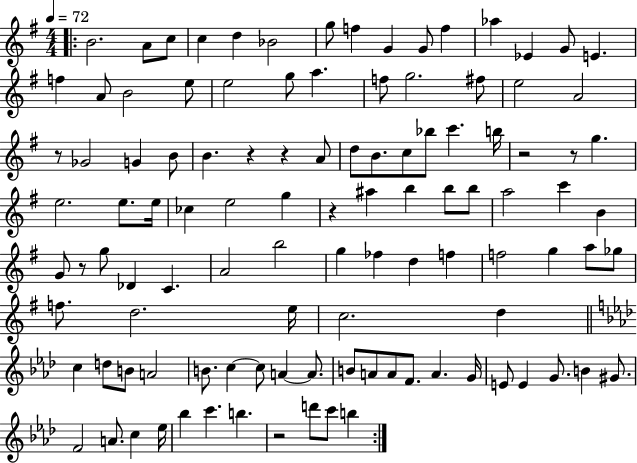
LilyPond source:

{
  \clef treble
  \numericTimeSignature
  \time 4/4
  \key g \major
  \tempo 4 = 72
  \repeat volta 2 { \bar ".|:" b'2. a'8 c''8 | c''4 d''4 bes'2 | g''8 f''4 g'4 g'8 f''4 | aes''4 ees'4 g'8 e'4. | \break f''4 a'8 b'2 e''8 | e''2 g''8 a''4. | f''8 g''2. fis''8 | e''2 a'2 | \break r8 ges'2 g'4 b'8 | b'4. r4 r4 a'8 | d''8 b'8. c''8 bes''8 c'''4. b''16 | r2 r8 g''4. | \break e''2. e''8. e''16 | ces''4 e''2 g''4 | r4 ais''4 b''4 b''8 b''8 | a''2 c'''4 b'4 | \break g'8 r8 g''8 des'4 c'4. | a'2 b''2 | g''4 fes''4 d''4 f''4 | f''2 g''4 a''8 ges''8 | \break f''8. d''2. e''16 | c''2. d''4 | \bar "||" \break \key aes \major c''4 d''8 b'8 a'2 | b'8. c''4~ c''8 a'4~ a'8. | b'8 a'8 a'8 f'8. a'4. g'16 | e'8 e'4 g'8. b'4 gis'8. | \break f'2 a'8. c''4 ees''16 | bes''4 c'''4. b''4. | r2 d'''8 c'''8 b''4 | }
}